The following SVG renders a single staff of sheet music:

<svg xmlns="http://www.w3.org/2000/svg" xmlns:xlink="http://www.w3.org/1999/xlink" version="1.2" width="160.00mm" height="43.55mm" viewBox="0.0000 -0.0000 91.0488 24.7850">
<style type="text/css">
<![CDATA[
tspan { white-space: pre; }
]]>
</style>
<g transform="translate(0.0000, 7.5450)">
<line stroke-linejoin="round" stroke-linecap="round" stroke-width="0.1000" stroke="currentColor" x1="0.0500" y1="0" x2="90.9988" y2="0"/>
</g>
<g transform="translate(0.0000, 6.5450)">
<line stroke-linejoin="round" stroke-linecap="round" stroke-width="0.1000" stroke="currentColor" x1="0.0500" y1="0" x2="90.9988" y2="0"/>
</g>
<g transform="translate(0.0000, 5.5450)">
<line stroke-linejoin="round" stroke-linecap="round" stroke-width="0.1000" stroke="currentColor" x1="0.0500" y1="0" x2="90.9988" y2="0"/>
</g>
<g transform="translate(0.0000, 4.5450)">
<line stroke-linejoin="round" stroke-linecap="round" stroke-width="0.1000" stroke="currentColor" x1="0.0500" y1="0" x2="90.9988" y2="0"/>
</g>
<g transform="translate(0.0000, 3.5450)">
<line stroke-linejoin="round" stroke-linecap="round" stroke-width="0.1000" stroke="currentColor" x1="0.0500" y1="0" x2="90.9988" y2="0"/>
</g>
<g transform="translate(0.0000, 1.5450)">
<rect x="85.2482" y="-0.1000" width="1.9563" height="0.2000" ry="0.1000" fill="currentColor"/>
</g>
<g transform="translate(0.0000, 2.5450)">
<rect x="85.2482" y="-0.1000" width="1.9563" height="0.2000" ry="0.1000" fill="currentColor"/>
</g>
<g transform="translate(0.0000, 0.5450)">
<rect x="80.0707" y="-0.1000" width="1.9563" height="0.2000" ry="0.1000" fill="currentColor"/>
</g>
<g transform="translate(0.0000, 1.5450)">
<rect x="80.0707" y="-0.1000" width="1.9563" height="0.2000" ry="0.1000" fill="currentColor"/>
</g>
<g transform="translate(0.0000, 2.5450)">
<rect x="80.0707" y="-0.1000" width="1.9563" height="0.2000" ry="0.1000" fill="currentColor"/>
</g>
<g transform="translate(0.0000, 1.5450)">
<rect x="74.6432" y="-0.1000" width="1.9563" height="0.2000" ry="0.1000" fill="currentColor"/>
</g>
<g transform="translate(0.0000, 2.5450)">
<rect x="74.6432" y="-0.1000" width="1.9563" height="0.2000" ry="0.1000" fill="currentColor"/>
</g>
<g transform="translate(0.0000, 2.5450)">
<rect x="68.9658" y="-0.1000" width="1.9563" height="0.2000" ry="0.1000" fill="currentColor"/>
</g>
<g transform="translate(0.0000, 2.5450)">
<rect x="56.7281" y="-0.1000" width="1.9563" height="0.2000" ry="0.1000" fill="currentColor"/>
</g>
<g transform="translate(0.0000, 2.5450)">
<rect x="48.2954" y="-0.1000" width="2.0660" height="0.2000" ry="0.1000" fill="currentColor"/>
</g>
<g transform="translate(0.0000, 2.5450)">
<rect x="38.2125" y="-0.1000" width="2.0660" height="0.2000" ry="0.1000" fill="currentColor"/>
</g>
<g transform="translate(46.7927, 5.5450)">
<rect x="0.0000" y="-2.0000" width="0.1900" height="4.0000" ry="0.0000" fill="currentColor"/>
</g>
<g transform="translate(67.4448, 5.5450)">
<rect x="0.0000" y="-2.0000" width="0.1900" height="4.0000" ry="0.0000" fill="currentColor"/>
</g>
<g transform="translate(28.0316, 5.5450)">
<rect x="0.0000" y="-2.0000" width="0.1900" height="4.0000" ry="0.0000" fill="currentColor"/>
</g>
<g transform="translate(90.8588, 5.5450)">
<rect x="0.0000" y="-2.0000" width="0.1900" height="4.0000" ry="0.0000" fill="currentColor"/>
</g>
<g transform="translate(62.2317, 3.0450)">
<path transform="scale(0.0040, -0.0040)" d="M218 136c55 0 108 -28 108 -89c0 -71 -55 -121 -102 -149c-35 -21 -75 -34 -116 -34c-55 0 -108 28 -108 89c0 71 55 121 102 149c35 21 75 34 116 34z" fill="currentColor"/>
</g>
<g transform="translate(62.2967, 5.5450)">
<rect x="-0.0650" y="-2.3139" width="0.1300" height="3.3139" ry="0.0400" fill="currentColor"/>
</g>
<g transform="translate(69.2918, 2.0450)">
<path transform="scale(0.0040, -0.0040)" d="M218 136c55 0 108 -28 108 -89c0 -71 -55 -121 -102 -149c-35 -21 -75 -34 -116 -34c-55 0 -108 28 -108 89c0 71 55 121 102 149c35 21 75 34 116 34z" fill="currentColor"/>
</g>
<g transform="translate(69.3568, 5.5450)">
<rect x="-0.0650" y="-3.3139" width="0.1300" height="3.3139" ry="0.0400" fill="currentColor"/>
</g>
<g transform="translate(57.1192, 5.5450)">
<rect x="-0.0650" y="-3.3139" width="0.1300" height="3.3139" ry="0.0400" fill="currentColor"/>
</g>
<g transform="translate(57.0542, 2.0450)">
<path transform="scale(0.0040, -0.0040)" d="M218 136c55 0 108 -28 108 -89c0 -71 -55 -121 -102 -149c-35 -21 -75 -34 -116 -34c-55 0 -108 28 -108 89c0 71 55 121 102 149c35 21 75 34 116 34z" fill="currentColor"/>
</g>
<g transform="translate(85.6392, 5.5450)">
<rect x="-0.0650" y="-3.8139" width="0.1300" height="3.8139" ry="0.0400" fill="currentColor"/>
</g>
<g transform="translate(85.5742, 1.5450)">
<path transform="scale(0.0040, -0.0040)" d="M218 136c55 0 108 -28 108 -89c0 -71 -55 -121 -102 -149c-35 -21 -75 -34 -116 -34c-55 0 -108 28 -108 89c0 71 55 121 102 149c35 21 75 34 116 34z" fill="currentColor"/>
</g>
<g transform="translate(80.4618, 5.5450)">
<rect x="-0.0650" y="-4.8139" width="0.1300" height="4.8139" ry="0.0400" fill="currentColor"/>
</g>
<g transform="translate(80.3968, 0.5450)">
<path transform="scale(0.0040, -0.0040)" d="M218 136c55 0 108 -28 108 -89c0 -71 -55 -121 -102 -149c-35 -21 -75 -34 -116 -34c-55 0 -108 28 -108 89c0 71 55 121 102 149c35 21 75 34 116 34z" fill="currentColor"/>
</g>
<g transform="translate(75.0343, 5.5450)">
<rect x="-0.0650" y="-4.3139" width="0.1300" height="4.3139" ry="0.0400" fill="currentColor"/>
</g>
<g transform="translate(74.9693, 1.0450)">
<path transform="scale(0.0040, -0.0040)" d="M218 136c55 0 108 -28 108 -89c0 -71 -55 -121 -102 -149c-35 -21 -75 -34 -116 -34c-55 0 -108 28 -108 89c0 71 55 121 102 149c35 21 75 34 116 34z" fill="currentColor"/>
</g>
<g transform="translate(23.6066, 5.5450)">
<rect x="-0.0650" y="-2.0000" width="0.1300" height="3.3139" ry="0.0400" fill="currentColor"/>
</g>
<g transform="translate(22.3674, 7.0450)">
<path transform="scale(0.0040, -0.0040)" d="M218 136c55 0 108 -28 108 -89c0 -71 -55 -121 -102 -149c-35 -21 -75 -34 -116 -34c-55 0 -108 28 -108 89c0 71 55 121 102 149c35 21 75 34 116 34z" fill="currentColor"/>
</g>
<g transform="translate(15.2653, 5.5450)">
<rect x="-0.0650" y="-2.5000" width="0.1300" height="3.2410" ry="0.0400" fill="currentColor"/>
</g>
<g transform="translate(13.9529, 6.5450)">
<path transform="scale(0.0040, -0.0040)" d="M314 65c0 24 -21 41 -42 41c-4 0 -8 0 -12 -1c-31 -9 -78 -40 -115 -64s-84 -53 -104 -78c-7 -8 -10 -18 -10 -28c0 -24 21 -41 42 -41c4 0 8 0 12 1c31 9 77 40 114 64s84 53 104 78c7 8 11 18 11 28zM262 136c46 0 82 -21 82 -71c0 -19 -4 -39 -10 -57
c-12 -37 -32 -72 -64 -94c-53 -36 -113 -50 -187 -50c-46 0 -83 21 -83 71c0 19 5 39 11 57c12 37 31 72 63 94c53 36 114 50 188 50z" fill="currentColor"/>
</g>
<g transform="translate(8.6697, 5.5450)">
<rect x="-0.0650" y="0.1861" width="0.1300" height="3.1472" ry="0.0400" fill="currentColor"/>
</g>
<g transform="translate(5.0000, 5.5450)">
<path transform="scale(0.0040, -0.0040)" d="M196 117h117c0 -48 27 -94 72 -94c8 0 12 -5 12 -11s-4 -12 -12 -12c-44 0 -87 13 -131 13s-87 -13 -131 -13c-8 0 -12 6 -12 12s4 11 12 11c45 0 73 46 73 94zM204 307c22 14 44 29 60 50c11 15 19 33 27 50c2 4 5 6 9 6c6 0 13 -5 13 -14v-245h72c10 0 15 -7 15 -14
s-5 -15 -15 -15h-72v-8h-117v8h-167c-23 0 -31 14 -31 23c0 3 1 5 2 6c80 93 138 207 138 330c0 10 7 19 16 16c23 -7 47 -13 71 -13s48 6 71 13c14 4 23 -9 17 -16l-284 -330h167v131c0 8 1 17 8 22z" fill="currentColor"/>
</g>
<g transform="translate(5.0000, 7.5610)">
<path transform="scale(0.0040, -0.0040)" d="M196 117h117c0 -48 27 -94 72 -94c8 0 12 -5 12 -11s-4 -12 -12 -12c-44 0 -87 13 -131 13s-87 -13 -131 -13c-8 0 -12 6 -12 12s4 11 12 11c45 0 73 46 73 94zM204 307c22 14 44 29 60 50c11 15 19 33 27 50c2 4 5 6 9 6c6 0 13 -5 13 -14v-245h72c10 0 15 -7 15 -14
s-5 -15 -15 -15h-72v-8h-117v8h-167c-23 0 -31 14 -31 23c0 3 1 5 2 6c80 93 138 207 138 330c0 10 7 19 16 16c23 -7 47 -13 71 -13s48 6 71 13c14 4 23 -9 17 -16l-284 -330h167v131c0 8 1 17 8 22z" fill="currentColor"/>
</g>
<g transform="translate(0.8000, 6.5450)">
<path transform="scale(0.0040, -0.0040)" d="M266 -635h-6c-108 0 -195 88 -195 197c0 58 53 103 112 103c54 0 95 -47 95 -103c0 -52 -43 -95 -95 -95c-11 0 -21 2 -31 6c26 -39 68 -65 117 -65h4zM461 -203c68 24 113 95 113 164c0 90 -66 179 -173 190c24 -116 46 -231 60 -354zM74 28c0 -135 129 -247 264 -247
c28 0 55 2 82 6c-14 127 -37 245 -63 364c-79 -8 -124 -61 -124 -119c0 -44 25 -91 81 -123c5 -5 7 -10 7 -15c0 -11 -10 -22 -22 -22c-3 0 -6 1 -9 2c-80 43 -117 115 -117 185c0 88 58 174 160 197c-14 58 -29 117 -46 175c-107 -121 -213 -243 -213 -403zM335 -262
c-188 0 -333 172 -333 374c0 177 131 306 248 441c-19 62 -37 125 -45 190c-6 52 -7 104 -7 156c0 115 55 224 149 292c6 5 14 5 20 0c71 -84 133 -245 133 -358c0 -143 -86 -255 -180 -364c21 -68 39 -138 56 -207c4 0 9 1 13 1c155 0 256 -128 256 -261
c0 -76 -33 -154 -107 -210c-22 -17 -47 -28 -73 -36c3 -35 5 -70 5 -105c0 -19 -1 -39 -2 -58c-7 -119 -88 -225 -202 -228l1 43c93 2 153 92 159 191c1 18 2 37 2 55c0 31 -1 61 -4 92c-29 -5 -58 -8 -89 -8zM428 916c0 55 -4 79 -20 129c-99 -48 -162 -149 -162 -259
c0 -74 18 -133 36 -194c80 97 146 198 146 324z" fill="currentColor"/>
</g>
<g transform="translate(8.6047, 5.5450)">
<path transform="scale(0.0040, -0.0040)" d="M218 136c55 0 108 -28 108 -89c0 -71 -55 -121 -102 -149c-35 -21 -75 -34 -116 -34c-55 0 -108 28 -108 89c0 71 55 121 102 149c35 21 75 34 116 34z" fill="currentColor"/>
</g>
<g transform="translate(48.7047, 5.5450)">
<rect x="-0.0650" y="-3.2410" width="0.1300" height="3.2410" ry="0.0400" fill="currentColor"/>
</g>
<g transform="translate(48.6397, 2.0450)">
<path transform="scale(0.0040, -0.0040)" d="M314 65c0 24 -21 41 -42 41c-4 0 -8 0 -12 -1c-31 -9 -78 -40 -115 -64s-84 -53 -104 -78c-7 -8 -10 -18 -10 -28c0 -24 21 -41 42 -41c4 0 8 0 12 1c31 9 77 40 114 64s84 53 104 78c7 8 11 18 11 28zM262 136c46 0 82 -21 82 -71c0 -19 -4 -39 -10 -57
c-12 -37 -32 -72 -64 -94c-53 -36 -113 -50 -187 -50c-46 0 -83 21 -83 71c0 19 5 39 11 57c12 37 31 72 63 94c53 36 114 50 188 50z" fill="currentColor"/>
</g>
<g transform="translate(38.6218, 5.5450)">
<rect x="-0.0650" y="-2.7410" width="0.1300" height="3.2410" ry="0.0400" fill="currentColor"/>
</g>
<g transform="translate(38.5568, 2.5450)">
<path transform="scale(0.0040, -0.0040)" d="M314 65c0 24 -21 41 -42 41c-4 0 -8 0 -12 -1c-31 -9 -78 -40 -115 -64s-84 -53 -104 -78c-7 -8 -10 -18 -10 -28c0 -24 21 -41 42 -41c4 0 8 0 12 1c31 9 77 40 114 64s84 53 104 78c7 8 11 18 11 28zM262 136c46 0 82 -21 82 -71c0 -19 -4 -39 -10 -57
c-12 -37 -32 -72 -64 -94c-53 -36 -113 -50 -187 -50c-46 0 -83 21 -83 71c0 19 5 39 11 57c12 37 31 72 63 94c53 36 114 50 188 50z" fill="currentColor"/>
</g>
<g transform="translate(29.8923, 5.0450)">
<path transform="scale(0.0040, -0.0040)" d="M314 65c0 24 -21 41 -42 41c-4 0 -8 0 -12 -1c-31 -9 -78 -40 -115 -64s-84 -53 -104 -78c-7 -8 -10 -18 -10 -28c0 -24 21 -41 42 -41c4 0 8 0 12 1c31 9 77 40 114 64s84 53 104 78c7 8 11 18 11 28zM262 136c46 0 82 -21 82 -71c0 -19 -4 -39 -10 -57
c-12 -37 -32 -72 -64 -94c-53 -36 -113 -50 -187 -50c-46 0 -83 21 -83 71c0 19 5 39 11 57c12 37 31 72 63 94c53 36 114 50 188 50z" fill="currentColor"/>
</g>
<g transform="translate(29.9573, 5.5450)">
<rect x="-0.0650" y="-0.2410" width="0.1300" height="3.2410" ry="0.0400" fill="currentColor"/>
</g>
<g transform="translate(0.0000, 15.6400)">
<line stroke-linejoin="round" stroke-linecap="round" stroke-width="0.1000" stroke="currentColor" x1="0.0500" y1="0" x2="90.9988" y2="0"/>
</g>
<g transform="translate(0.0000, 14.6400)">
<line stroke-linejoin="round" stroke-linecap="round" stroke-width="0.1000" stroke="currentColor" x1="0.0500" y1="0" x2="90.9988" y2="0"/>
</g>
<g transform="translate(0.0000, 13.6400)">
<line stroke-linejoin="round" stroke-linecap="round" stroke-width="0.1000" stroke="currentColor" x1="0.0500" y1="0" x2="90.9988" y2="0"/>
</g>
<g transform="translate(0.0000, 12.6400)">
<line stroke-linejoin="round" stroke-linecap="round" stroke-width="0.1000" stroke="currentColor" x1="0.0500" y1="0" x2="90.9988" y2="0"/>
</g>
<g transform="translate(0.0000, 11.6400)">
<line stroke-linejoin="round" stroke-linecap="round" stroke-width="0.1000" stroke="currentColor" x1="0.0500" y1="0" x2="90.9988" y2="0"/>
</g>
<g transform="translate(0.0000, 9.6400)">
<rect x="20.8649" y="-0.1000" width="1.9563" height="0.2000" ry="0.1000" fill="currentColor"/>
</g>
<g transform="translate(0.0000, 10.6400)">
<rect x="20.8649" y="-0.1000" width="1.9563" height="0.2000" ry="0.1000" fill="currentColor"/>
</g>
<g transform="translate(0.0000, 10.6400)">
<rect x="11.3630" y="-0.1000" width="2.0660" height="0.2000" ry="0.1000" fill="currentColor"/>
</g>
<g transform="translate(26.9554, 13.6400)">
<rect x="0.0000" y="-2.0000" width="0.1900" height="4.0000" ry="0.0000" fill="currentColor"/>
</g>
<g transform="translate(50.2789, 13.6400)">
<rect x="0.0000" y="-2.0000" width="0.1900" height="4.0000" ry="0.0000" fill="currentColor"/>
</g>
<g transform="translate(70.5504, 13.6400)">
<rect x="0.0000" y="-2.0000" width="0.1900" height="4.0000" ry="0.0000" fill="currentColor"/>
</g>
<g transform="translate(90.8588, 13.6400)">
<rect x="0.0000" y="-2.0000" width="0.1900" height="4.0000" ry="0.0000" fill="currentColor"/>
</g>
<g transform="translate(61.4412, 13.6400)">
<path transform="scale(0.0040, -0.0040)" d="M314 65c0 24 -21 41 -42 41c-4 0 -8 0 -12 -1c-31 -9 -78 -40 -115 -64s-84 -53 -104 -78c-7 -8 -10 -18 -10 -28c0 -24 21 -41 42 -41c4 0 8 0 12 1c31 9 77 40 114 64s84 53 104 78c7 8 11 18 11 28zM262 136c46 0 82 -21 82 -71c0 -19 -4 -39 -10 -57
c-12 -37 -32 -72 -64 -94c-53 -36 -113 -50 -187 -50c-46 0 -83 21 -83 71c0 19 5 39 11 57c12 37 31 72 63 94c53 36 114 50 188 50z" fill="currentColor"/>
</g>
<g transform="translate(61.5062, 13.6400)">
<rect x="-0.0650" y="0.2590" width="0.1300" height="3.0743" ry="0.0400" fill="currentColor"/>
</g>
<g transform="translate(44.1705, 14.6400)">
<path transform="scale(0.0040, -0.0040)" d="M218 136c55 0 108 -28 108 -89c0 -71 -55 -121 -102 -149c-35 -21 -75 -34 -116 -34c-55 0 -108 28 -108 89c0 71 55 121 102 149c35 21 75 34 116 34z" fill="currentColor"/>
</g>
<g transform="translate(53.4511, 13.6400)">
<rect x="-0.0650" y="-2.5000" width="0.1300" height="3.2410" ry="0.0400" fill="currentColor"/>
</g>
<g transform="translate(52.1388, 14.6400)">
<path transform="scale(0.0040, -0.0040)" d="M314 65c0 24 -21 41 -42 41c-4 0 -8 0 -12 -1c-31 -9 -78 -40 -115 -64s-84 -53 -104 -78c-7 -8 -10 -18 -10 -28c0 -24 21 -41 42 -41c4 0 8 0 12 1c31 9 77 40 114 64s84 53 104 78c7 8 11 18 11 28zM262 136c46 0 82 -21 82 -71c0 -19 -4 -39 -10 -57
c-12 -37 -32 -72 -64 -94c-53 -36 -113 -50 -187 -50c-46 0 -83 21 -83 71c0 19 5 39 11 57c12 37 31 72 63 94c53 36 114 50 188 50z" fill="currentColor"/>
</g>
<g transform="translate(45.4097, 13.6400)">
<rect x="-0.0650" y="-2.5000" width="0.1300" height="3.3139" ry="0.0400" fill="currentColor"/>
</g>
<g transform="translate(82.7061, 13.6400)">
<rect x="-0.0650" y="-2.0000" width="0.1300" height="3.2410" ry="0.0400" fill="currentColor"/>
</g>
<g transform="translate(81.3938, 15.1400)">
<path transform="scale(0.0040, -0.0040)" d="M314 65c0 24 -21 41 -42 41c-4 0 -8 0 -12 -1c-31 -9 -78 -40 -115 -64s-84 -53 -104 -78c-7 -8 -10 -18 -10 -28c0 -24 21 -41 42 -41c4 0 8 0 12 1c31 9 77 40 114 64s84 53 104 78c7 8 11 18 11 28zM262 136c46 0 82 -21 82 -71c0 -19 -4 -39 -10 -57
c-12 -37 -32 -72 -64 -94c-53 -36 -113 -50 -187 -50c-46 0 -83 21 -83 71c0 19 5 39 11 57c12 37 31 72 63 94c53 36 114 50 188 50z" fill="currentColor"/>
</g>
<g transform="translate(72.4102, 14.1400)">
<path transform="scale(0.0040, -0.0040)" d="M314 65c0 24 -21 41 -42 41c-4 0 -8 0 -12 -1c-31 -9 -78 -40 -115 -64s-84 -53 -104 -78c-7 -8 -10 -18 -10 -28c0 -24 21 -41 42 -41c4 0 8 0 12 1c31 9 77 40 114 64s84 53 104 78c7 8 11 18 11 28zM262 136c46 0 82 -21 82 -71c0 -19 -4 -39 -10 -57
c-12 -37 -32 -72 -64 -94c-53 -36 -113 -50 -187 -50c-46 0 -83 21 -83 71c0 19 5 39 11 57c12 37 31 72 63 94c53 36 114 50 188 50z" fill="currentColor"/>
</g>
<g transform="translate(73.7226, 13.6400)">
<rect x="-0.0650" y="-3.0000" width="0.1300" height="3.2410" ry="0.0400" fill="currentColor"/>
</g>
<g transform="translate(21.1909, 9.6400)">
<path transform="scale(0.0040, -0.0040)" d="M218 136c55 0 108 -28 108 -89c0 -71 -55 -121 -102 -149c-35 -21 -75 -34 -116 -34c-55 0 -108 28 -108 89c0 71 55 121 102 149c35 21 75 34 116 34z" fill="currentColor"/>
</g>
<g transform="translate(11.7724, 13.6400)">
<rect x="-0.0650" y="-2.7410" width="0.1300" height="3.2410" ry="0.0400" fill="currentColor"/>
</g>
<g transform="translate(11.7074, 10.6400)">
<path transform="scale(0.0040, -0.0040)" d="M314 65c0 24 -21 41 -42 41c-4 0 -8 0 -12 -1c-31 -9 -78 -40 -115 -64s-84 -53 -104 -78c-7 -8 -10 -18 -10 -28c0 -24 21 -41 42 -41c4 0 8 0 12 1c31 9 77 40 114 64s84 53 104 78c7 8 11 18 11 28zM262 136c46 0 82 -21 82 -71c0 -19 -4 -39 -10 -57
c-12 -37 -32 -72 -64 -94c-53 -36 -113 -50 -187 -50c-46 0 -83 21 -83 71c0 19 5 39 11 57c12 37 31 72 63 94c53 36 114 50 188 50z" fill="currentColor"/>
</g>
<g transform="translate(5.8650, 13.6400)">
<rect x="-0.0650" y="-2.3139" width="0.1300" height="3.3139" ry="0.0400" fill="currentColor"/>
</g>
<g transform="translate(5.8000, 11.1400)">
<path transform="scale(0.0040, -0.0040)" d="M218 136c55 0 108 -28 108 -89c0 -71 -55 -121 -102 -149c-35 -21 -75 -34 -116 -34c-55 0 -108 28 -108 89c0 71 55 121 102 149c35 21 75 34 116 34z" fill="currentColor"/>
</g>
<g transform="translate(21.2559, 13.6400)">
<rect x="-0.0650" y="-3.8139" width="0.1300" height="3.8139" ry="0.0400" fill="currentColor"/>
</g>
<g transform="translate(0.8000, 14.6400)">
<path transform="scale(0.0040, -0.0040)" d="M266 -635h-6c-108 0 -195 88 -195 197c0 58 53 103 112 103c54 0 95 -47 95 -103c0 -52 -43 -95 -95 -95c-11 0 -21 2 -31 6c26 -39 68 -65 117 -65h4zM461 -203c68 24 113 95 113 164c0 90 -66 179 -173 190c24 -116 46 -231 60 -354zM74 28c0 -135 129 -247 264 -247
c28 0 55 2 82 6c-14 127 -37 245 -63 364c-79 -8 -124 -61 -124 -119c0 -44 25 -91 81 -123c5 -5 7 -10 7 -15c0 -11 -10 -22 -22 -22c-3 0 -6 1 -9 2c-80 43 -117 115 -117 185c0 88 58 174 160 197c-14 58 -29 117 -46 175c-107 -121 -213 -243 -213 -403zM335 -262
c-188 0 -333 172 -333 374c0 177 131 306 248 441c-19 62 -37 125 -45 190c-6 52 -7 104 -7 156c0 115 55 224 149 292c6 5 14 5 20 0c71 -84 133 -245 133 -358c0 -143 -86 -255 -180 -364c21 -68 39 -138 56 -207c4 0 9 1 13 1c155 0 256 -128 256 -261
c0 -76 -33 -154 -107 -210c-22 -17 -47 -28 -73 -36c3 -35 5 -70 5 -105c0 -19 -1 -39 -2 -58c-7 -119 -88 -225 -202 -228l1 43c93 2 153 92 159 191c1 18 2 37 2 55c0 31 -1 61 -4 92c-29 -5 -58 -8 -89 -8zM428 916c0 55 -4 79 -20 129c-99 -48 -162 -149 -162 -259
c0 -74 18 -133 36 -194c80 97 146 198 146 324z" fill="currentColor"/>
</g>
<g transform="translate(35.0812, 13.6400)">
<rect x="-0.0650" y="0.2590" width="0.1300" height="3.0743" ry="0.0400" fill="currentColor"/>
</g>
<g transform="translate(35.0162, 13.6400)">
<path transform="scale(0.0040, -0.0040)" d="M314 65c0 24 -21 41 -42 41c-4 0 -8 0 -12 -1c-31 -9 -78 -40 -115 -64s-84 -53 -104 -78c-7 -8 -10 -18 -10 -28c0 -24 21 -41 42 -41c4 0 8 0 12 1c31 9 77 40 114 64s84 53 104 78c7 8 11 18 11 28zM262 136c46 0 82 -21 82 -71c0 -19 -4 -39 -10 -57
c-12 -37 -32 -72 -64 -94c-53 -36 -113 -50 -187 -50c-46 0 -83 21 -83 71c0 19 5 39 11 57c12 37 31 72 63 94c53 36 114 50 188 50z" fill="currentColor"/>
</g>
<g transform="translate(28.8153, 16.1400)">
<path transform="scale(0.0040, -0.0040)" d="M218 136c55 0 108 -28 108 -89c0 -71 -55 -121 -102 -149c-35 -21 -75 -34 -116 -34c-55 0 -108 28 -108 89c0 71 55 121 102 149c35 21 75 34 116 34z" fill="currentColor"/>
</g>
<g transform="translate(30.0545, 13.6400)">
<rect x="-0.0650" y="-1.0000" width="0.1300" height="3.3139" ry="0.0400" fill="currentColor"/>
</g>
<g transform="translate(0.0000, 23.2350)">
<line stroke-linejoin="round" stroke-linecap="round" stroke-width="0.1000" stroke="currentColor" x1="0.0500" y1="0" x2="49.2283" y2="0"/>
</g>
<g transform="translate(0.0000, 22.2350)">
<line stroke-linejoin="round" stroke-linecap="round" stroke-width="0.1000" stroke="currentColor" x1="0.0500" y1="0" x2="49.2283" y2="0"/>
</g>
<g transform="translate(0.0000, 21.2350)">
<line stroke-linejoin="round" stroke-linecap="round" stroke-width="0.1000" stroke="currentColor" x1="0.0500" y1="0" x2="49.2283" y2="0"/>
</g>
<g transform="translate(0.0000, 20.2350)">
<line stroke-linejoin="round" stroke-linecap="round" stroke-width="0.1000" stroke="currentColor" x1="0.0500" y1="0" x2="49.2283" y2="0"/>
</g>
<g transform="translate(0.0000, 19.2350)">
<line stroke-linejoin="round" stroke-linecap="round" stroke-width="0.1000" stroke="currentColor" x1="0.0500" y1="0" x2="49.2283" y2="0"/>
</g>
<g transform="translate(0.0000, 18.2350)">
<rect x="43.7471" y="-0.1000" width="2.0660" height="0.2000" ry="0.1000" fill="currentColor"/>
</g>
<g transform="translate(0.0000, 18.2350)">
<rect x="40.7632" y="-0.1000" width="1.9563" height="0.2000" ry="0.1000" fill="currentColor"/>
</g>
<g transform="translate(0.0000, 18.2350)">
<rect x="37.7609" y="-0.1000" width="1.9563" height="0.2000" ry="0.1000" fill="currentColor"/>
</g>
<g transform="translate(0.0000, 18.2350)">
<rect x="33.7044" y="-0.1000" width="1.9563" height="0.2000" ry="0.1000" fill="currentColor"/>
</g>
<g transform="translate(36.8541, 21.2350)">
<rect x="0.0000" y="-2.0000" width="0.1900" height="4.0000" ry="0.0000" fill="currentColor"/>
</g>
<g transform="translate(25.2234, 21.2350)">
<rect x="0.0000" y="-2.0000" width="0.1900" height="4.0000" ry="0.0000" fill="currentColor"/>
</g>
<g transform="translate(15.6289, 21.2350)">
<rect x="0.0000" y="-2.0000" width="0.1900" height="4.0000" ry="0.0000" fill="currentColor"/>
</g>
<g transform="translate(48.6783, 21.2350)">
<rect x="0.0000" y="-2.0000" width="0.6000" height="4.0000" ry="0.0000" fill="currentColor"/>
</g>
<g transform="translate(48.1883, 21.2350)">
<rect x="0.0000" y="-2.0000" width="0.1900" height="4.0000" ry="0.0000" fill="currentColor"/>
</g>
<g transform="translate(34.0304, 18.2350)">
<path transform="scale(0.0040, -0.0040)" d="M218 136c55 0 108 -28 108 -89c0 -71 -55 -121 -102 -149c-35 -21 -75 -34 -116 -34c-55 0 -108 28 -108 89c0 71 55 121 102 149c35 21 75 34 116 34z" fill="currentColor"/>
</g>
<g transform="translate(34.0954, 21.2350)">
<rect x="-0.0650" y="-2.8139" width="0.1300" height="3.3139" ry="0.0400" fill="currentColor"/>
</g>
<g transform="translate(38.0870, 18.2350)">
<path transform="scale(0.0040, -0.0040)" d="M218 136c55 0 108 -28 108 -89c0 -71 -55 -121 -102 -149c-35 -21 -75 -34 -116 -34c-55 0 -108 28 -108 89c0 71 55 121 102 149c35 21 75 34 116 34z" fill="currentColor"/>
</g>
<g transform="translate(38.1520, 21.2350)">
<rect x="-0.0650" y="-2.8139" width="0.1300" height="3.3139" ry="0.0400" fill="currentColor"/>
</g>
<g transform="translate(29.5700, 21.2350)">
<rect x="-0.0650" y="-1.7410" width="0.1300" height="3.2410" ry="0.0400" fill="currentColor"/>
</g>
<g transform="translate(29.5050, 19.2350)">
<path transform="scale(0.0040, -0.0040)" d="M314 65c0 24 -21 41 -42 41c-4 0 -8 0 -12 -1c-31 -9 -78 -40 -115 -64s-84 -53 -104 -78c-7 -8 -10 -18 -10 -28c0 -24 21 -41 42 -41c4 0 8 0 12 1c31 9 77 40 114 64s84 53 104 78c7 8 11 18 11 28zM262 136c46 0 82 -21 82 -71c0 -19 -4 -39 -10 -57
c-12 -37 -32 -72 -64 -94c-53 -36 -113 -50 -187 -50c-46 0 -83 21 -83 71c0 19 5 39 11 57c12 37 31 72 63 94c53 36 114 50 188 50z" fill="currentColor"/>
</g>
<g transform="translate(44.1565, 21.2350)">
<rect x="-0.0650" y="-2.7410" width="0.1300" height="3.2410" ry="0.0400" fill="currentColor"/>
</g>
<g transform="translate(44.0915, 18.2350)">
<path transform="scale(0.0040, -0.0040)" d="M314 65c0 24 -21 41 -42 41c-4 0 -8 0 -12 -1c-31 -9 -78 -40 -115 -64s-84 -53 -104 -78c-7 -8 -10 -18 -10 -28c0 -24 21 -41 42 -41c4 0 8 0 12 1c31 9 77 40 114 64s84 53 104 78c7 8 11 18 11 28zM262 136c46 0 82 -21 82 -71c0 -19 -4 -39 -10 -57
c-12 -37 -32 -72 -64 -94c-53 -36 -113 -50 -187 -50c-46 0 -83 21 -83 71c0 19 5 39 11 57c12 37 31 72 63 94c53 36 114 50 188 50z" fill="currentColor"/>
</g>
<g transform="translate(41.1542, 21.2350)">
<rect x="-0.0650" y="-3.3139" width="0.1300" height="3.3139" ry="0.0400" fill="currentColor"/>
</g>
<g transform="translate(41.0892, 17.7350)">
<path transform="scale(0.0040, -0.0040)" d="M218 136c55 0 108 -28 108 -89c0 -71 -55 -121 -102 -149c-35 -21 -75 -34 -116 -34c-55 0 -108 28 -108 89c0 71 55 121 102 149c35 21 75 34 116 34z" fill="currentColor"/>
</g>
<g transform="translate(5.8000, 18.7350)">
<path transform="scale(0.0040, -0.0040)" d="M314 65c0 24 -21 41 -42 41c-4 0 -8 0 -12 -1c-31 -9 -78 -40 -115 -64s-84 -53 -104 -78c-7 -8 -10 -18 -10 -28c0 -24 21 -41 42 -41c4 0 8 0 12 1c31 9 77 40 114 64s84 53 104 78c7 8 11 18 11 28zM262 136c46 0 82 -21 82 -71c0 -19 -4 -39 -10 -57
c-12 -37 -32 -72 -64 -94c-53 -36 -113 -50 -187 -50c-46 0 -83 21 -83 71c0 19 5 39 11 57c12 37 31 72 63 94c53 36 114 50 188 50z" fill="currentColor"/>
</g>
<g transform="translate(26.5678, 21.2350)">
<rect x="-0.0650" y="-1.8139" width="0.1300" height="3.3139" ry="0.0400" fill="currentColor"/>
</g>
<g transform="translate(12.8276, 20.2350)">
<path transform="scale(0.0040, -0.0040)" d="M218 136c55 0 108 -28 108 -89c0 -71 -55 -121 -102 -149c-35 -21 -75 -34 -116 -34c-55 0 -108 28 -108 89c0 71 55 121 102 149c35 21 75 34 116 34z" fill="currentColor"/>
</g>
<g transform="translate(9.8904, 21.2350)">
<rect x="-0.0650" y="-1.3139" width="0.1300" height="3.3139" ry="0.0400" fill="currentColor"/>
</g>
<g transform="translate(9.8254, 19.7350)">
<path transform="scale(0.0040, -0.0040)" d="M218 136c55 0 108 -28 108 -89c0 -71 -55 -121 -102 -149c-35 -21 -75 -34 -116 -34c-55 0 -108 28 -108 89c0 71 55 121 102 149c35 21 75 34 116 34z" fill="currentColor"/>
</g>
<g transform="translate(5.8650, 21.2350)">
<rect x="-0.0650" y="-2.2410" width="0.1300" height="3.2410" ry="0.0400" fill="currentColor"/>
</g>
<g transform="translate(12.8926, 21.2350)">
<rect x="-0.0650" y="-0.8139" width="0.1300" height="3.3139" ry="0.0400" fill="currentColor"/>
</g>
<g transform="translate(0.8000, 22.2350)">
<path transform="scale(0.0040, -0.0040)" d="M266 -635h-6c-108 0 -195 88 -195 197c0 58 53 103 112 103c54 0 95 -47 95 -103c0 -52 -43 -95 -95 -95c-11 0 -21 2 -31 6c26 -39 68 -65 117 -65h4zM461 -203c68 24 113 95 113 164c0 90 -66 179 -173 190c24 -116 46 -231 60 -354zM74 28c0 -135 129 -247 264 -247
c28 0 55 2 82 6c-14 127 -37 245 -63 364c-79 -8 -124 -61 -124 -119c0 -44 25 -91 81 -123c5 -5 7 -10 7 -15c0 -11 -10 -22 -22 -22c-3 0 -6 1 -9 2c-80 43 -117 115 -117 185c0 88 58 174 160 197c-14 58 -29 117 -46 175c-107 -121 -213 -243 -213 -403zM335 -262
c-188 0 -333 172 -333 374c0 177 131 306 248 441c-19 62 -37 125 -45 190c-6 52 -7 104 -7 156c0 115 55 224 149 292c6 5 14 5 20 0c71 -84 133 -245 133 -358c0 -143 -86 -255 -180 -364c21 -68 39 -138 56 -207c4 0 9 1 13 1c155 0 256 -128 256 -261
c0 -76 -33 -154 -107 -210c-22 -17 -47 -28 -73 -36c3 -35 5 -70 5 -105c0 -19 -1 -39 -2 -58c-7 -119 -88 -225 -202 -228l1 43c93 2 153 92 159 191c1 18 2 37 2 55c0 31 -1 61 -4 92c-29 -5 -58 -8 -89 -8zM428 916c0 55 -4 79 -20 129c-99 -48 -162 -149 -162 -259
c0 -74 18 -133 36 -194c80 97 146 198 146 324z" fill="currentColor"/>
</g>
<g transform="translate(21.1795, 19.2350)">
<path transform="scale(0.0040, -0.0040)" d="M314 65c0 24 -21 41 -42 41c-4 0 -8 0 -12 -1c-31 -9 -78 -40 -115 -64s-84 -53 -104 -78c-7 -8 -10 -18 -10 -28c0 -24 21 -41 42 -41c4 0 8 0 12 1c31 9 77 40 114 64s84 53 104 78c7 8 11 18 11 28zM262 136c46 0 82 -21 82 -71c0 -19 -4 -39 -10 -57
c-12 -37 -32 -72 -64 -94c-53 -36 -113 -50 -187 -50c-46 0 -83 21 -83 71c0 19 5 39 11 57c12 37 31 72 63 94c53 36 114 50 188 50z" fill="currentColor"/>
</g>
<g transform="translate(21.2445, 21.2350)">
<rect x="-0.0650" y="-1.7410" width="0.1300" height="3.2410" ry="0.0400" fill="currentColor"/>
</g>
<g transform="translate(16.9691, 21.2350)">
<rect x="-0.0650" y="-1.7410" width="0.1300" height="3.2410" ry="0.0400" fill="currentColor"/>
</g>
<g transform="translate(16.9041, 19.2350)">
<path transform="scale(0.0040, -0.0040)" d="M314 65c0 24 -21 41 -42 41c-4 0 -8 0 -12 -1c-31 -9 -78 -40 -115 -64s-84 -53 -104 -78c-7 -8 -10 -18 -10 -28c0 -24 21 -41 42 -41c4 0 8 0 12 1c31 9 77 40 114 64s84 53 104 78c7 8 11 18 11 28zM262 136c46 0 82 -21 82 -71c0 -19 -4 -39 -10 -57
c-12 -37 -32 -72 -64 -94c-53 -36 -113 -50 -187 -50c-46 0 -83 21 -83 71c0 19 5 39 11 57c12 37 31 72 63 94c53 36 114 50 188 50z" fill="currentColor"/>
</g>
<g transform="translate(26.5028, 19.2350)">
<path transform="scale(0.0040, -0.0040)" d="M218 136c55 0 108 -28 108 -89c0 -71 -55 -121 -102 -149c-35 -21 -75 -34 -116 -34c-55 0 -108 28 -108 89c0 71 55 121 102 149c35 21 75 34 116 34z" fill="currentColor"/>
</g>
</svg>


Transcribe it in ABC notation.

X:1
T:
M:4/4
L:1/8
K:C
B2 G4 F2 | c4 a4 | b4 b2 g2 | b2 d'2 e'2 c'2 |
g2 a4 c'2 | D2 B4 G2 | G4 B4 | A4 F4 |
g4 e2 d2 | f4 f4 | f2 f4 a2 | a2 b2 a4 |]